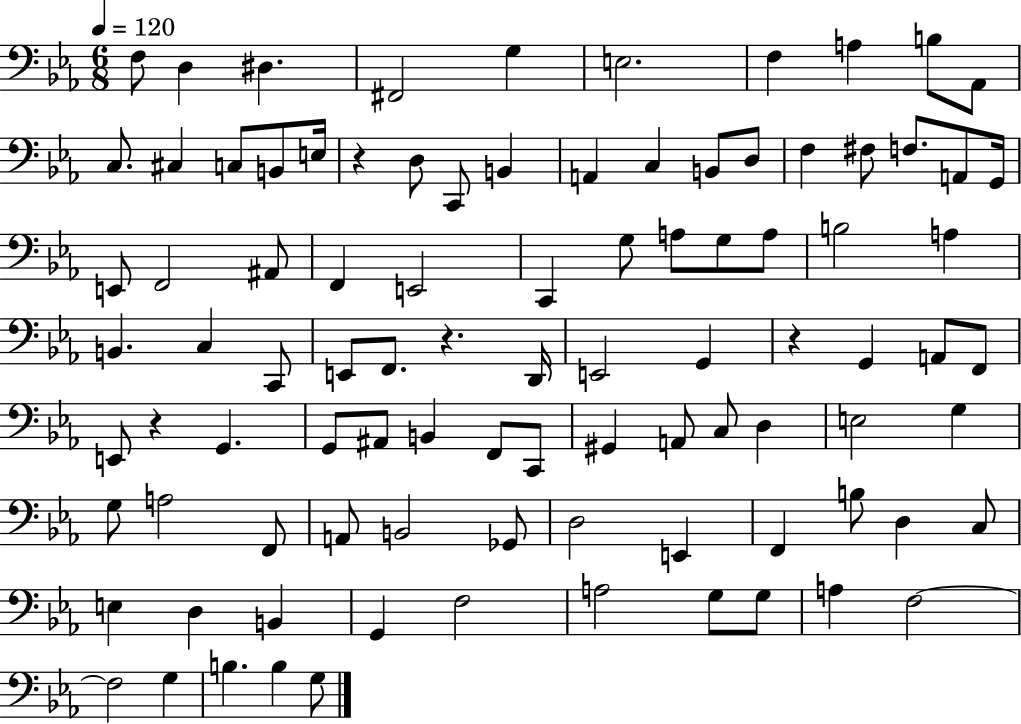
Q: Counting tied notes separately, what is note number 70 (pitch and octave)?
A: D3